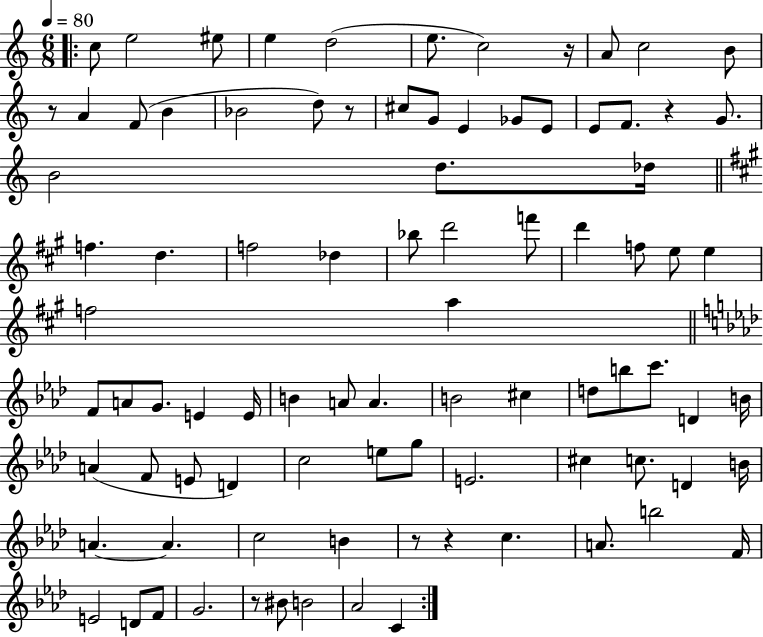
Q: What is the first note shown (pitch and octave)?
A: C5